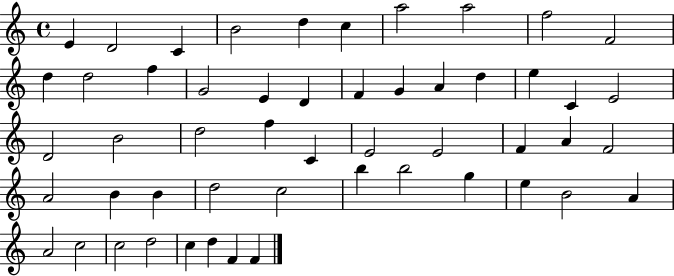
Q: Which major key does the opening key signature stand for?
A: C major